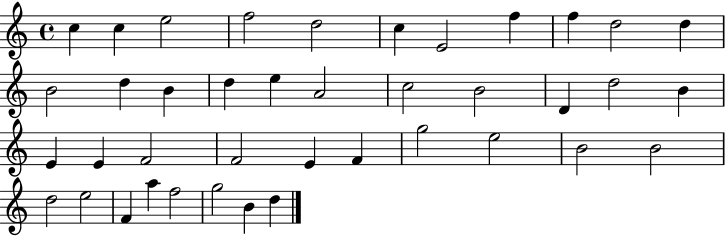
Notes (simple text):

C5/q C5/q E5/h F5/h D5/h C5/q E4/h F5/q F5/q D5/h D5/q B4/h D5/q B4/q D5/q E5/q A4/h C5/h B4/h D4/q D5/h B4/q E4/q E4/q F4/h F4/h E4/q F4/q G5/h E5/h B4/h B4/h D5/h E5/h F4/q A5/q F5/h G5/h B4/q D5/q